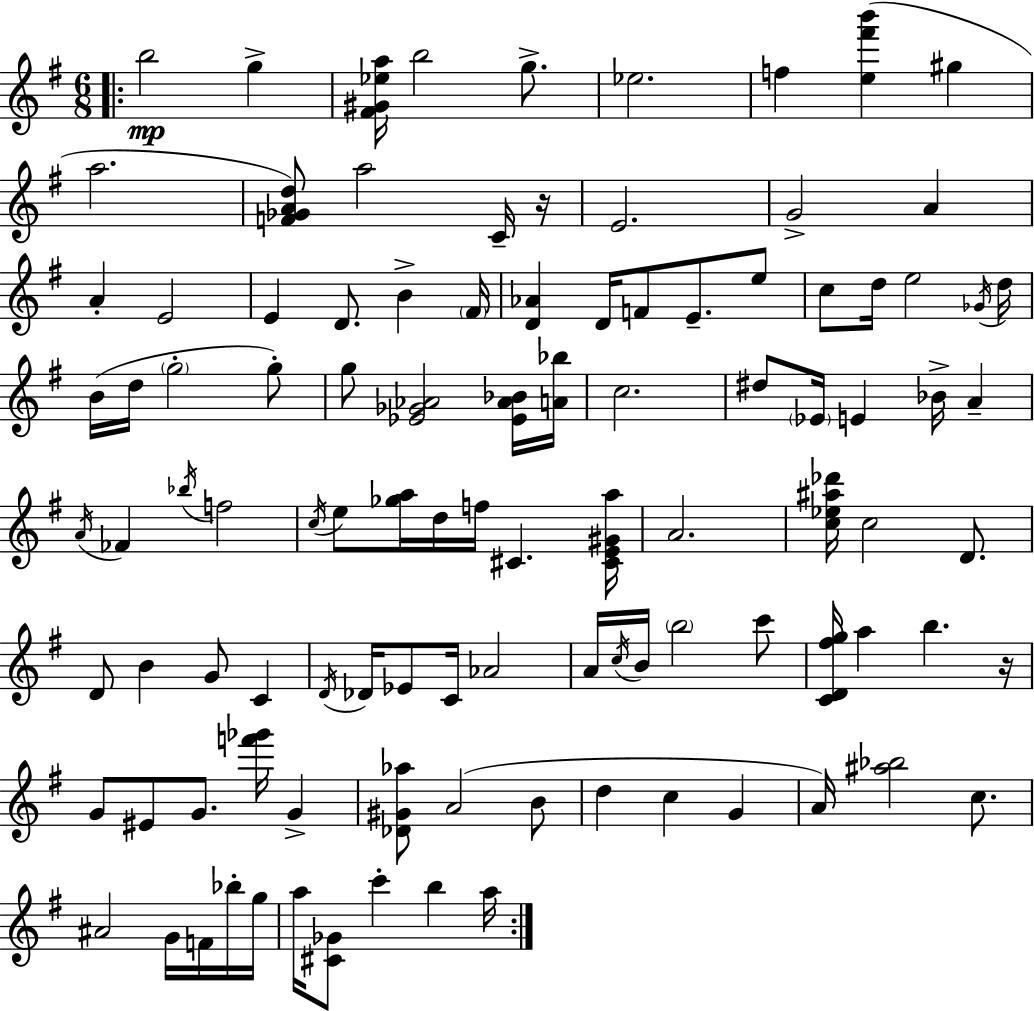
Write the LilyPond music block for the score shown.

{
  \clef treble
  \numericTimeSignature
  \time 6/8
  \key g \major
  \repeat volta 2 { \bar ".|:" b''2\mp g''4-> | <fis' gis' ees'' a''>16 b''2 g''8.-> | ees''2. | f''4 <e'' fis''' b'''>4( gis''4 | \break a''2. | <f' ges' a' d''>8) a''2 c'16-- r16 | e'2. | g'2-> a'4 | \break a'4-. e'2 | e'4 d'8. b'4-> \parenthesize fis'16 | <d' aes'>4 d'16 f'8 e'8.-- e''8 | c''8 d''16 e''2 \acciaccatura { ges'16 } d''16 | \break b'16( d''16 \parenthesize g''2-. g''8-.) | g''8 <ees' ges' aes'>2 <ees' aes' bes'>16 <a' bes''>16 | c''2. | dis''8 \parenthesize ees'16 e'4 bes'16-> a'4-- | \break \acciaccatura { a'16 } fes'4 \acciaccatura { bes''16 } f''2 | \acciaccatura { c''16 } e''8 <ges'' a''>16 d''16 f''16 cis'4. <cis' e' gis' a''>16 | a'2. | <c'' ees'' ais'' des'''>16 c''2 d'8. | \break d'8 b'4 g'8 c'4 | \acciaccatura { d'16 } des'16 ees'8 c'16 aes'2 | a'16 \acciaccatura { c''16 } b'16 \parenthesize b''2 c'''8 | <c' d' fis'' g''>16 a''4 b''4. r16 | \break g'8 eis'8 g'8. <f''' ges'''>16 g'4-> | <des' gis' aes''>8 a'2( b'8 | d''4 c''4 g'4 | a'16) <ais'' bes''>2 c''8. | \break ais'2 g'16 f'16 bes''16-. g''16 | a''16 <cis' ges'>8 c'''4-. b''4 a''16 | }
}